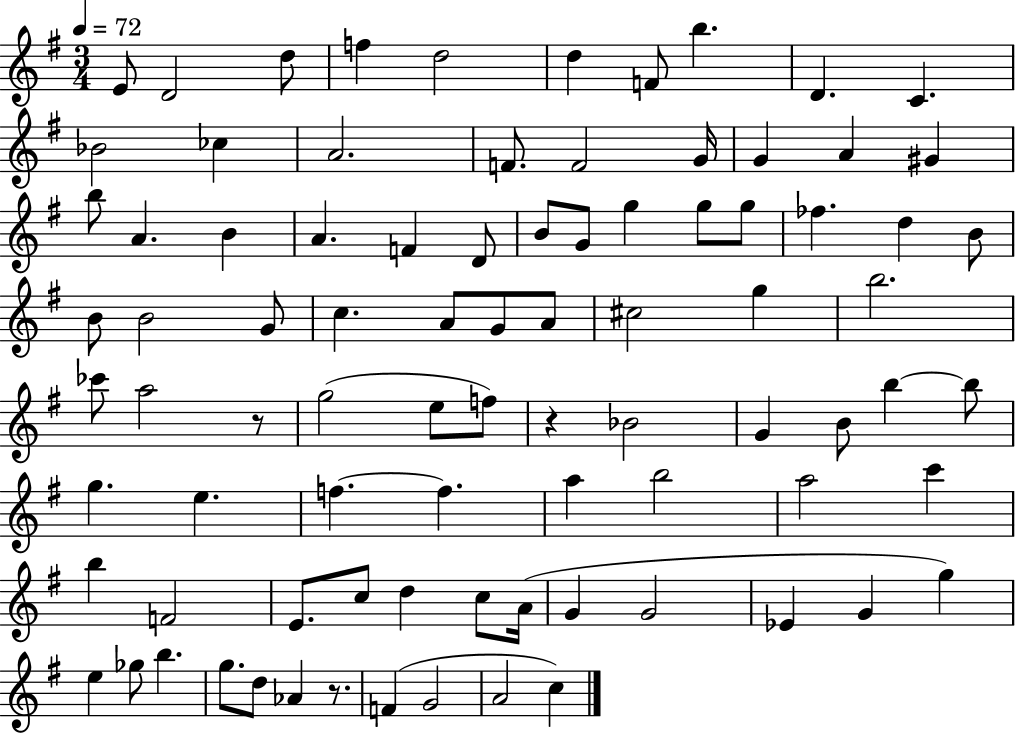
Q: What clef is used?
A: treble